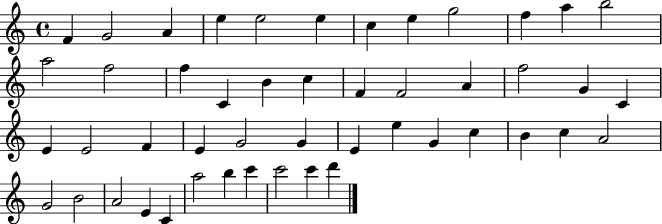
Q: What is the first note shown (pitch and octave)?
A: F4